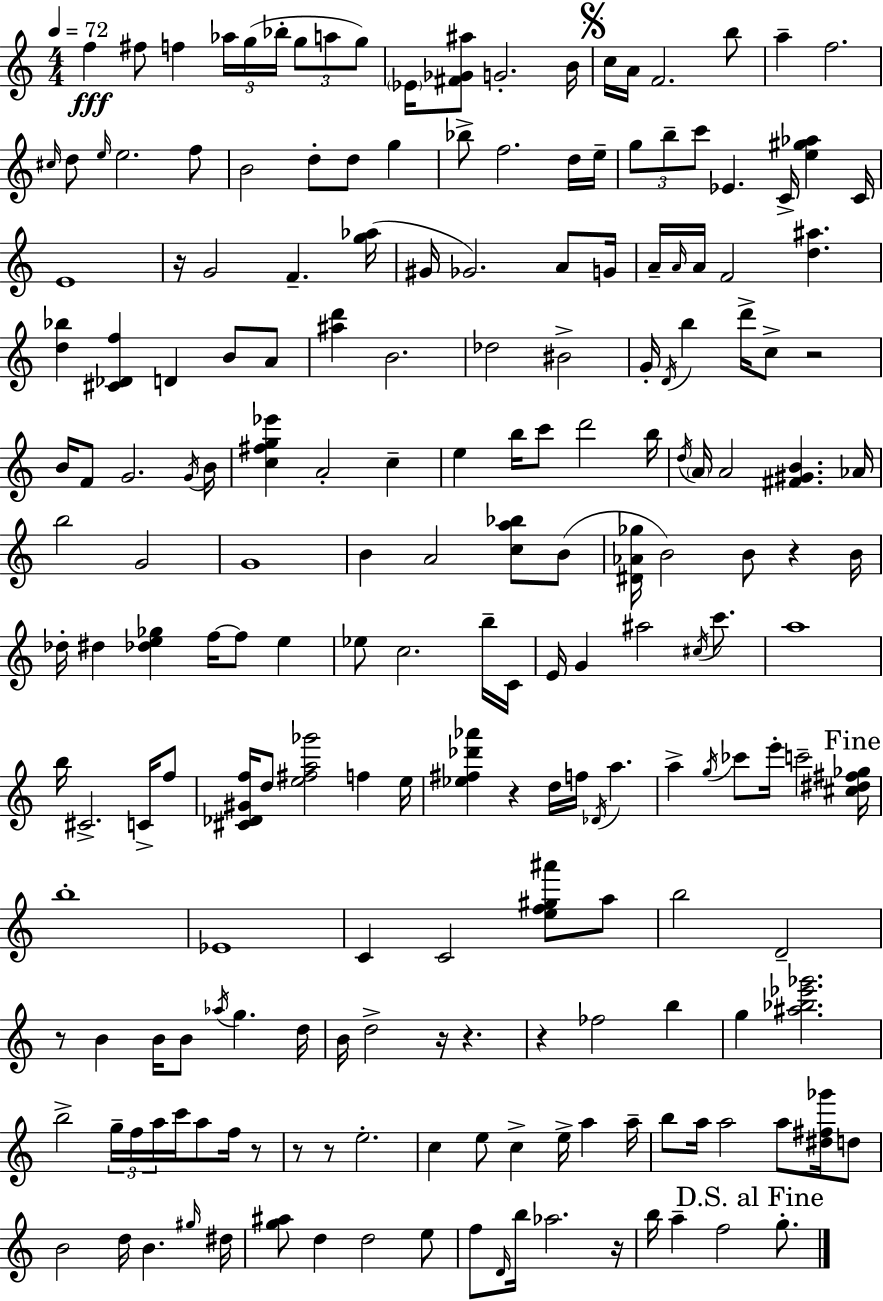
X:1
T:
M:4/4
L:1/8
Q:1/4=72
K:C
!fff!f2 ^f =f2 (3_a/2 (g/2 ._b/2 (3g =a g) | _E/2 [^F_G^a] .=G6 B/2 !segno!| c/2 A/2 F6 b | !tenuto!a2 f6 |
{^c/2} d {e/2} e6 f | B4 .d d g2 | !accent!_b f6 d/2 !tenuto!e/2 | (3g !tenuto!b c' _E3 !accent!C/2 [=e^g_a]2 C/2 |
E8 | z/2 G4 !tenuto!F3 ([g_a]/2 | ^G/2 _G6) A =G/2 | !tenuto!A/2 {A/2} A/2 F4 [d^a]3 |
[d_b]2 [^C_Df]2 =D2 =B A | [^ad']2 B6 | _d4 !accent!^B4 | .G/2 {/D/2} b2 !accent!d'/2 !accent!c z4 |
B/2 F G6 {/G/2} B/2 | [c^fg_e']2 .A4 !tenuto!c2 | e2 b/2 c' d'4 b/2 | {/d/2} A/2 A4 [^F^GB]3 _A/2 |
b4 G4 | G8 | B2 A4 [ca_b] (=B | [^D_A_g]/2 B4) B z2 B/2 |
._d/2 ^d2 [_de_g]2 f/2- f e2 | _e c6 !tenuto!b/2 C/2 | E/2 G2 ^a4 {/^c/2} =c'3/2 | a8 |
b/2 !accent!^C6 !accent!=C/2 f | [^C_D^Gf]/2 =d [e^fa_g']4 =f2 e/2 | [_e^f_d'_a']2 z2 =d/2 =f/2 {/_D/2} =a3 | !accent!a2 {/g/2} _c' .e'/2 !tenuto!=c'4 [^c^d^f_g]/2 "^Fine"|
.b8 | _E8 | C2 C4 [ef^g^a'] =a | b4 !tenuto!D4 |
z B2 B/2 B {/_a/2} g3 d/2 | B/2 !accent!d4 z/2 z3 | z2 _f4 b2 | g2 [^a_b_e'_g']6 |
!accent!b4 (3!tenuto!g/2 f/2 a/2 c'/2 a f/2 z | z z .e6 | c2 e !accent!c2 !accent!e/2 a2 !tenuto!a/2 | b a/2 a4 a [^d^f_g']/2 =d |
B4 d/2 B3 {^g/2} ^d/2 | [g^a] d2 d4 e | f {D/2} b/2 _a6 z/2 | b/2 !tenuto!a2 f4 .g3/2 "^D.S. al Fine"|]